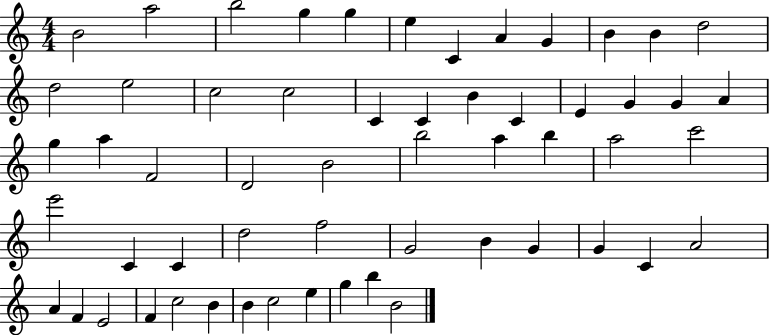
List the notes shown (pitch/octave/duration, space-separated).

B4/h A5/h B5/h G5/q G5/q E5/q C4/q A4/q G4/q B4/q B4/q D5/h D5/h E5/h C5/h C5/h C4/q C4/q B4/q C4/q E4/q G4/q G4/q A4/q G5/q A5/q F4/h D4/h B4/h B5/h A5/q B5/q A5/h C6/h E6/h C4/q C4/q D5/h F5/h G4/h B4/q G4/q G4/q C4/q A4/h A4/q F4/q E4/h F4/q C5/h B4/q B4/q C5/h E5/q G5/q B5/q B4/h